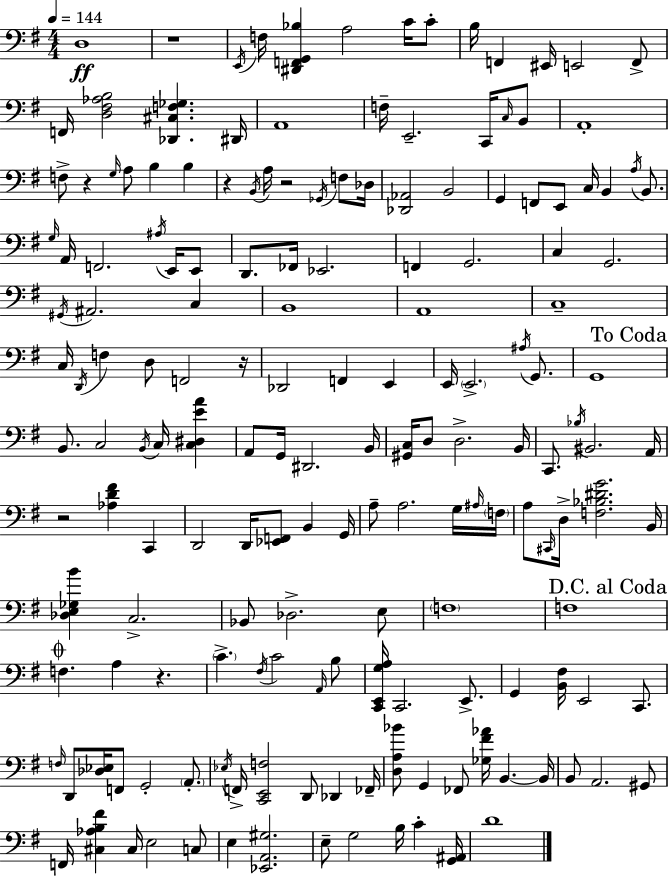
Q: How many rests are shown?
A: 7